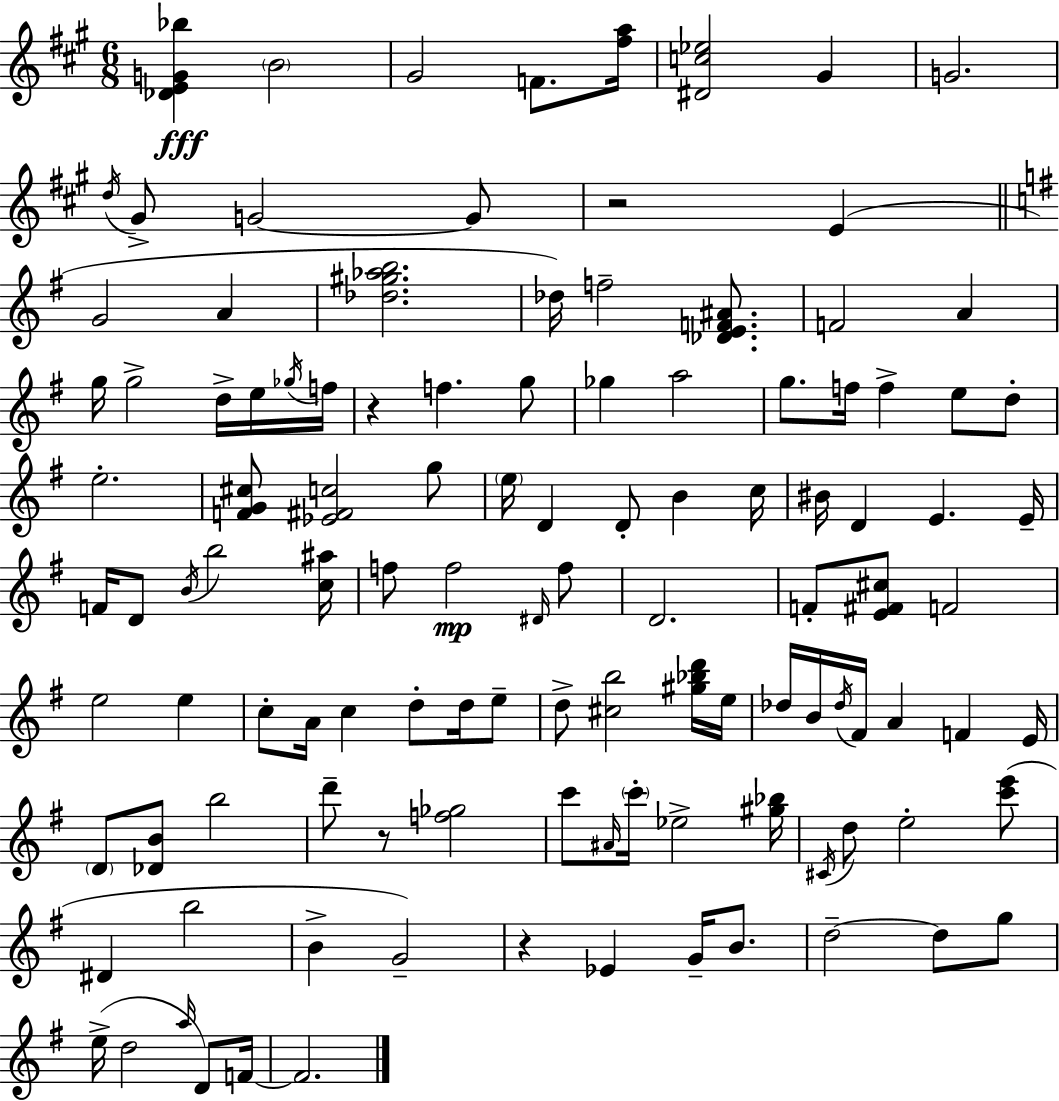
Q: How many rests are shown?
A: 4